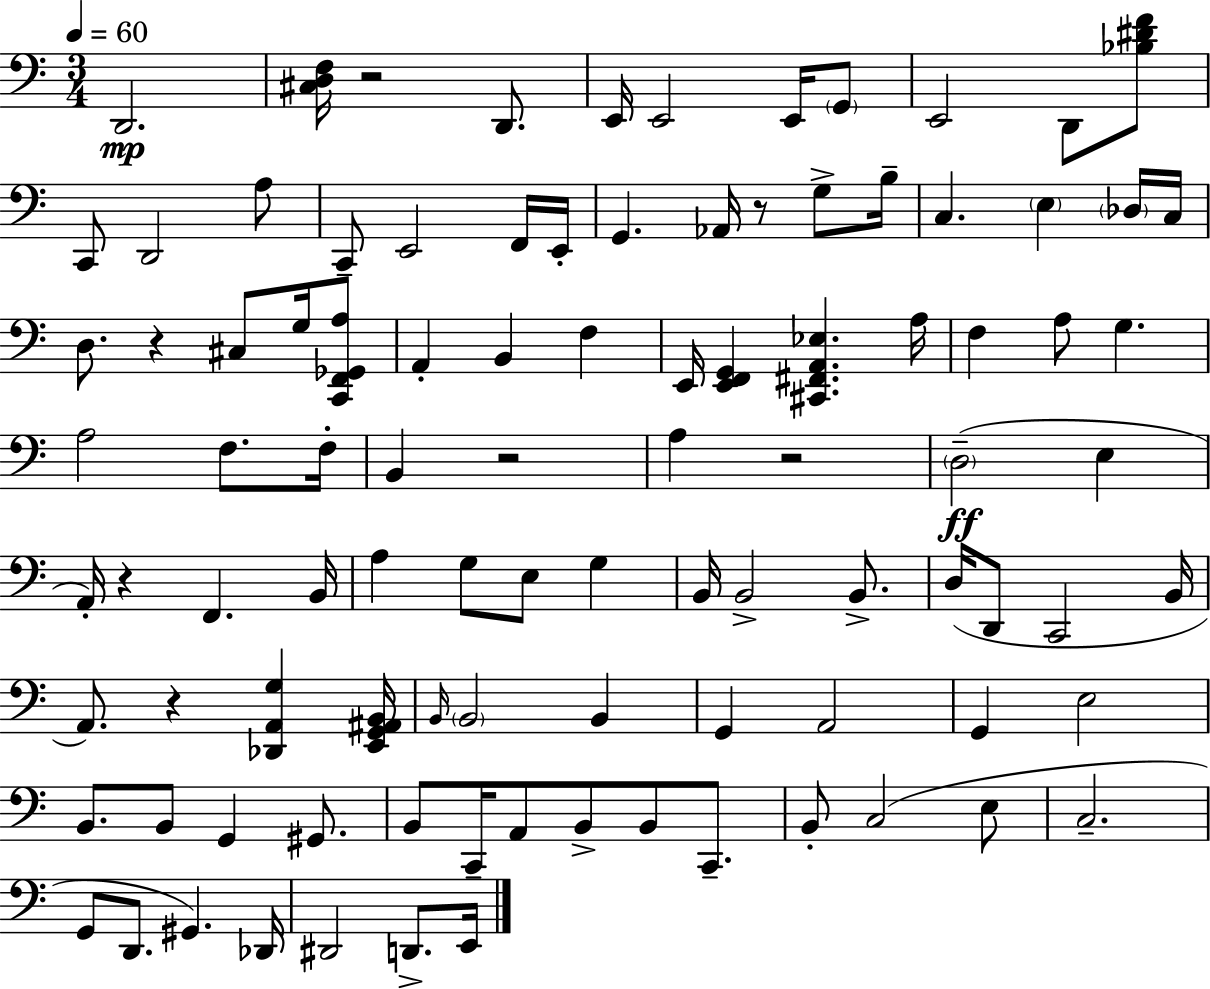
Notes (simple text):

D2/h. [C#3,D3,F3]/s R/h D2/e. E2/s E2/h E2/s G2/e E2/h D2/e [Bb3,D#4,F4]/e C2/e D2/h A3/e C2/e E2/h F2/s E2/s G2/q. Ab2/s R/e G3/e B3/s C3/q. E3/q Db3/s C3/s D3/e. R/q C#3/e G3/s [C2,F2,Gb2,A3]/e A2/q B2/q F3/q E2/s [E2,F2,G2]/q [C#2,F#2,A2,Eb3]/q. A3/s F3/q A3/e G3/q. A3/h F3/e. F3/s B2/q R/h A3/q R/h D3/h E3/q A2/s R/q F2/q. B2/s A3/q G3/e E3/e G3/q B2/s B2/h B2/e. D3/s D2/e C2/h B2/s A2/e. R/q [Db2,A2,G3]/q [E2,G2,A#2,B2]/s {B2/s} B2/h B2/q G2/q A2/h G2/q E3/h B2/e. B2/e G2/q G#2/e. B2/e C2/s A2/e B2/e B2/e C2/e. B2/e C3/h E3/e C3/h. G2/e D2/e. G#2/q. Db2/s D#2/h D2/e. E2/s